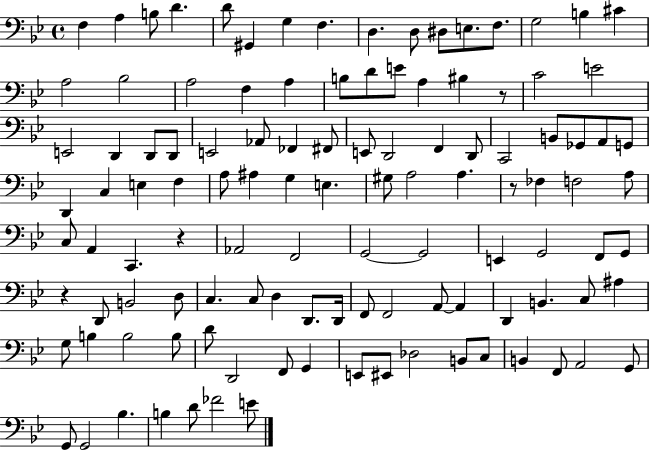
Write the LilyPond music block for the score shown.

{
  \clef bass
  \time 4/4
  \defaultTimeSignature
  \key bes \major
  f4 a4 b8 d'4. | d'8 gis,4 g4 f4. | d4. d8 dis8 e8. f8. | g2 b4 cis'4 | \break a2 bes2 | a2 f4 a4 | b8 d'8 e'8 a4 bis4 r8 | c'2 e'2 | \break e,2 d,4 d,8 d,8 | e,2 aes,8 fes,4 fis,8 | e,8 d,2 f,4 d,8 | c,2 b,8 ges,8 a,8 g,8 | \break d,4 c4 e4 f4 | a8 ais4 g4 e4. | gis8 a2 a4. | r8 fes4 f2 a8 | \break c8 a,4 c,4. r4 | aes,2 f,2 | g,2~ g,2 | e,4 g,2 f,8 g,8 | \break r4 d,8 b,2 d8 | c4. c8 d4 d,8. d,16 | f,8 f,2 a,8~ a,4 | d,4 b,4. c8 ais4 | \break g8 b4 b2 b8 | d'8 d,2 f,8 g,4 | e,8 eis,8 des2 b,8 c8 | b,4 f,8 a,2 g,8 | \break g,8 g,2 bes4. | b4 d'8 fes'2 e'8 | \bar "|."
}